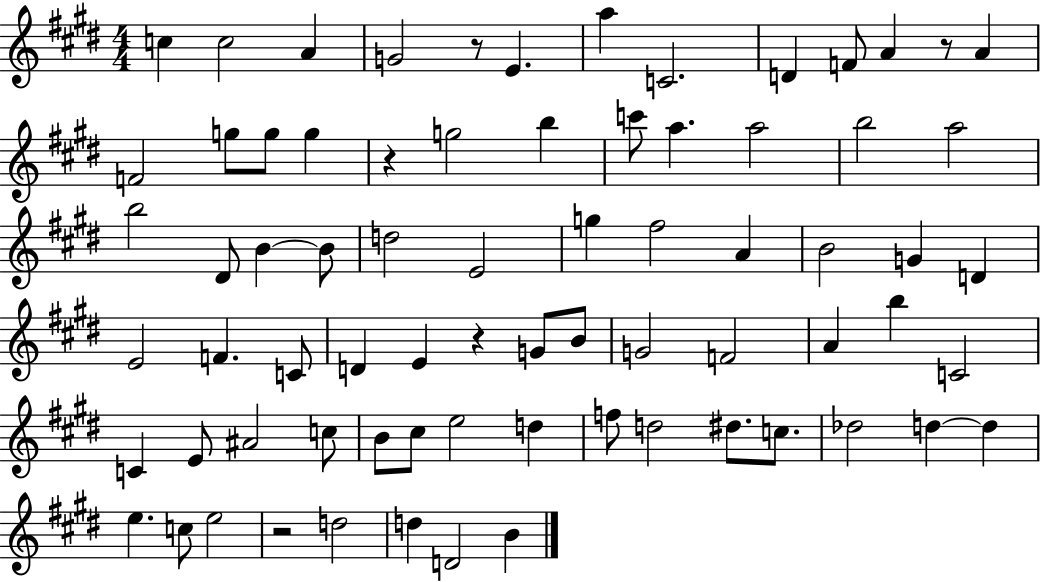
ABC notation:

X:1
T:
M:4/4
L:1/8
K:E
=c2 =c4 A2 | =G4 z E3 | a2 =C6 | =D2 =F A2 z A2 |
=F4 =g =g =g2 | z2 =g4 b2 | =c' a3 a4 | b4 a4 |
b4 D B2- B | =d4 E4 | =g2 f4 A2 | B4 =G2 =D2 |
E4 =F3 =C | =D2 E2 z2 =G B | =G4 =F4 | A2 b2 =C4 |
=C2 E ^A4 =c | B c e4 =d2 | =f =d4 ^d3/2 =c3/2 | _d4 =d2- =d2 |
e3 =c e4 | z4 =d4 | =d2 =D4 B2 |]